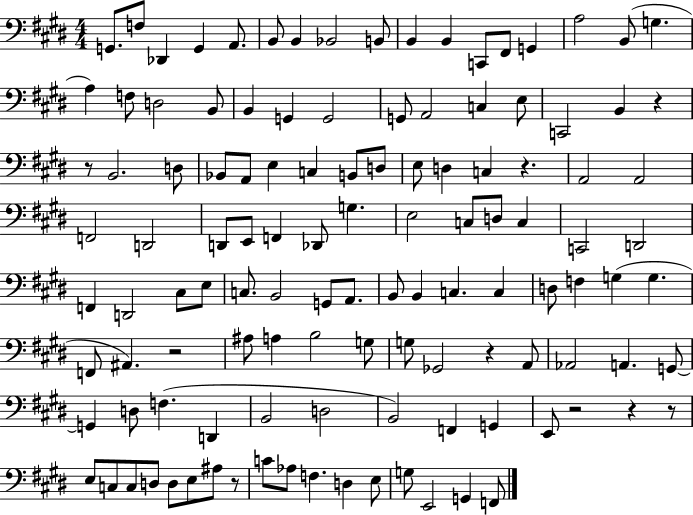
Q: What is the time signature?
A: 4/4